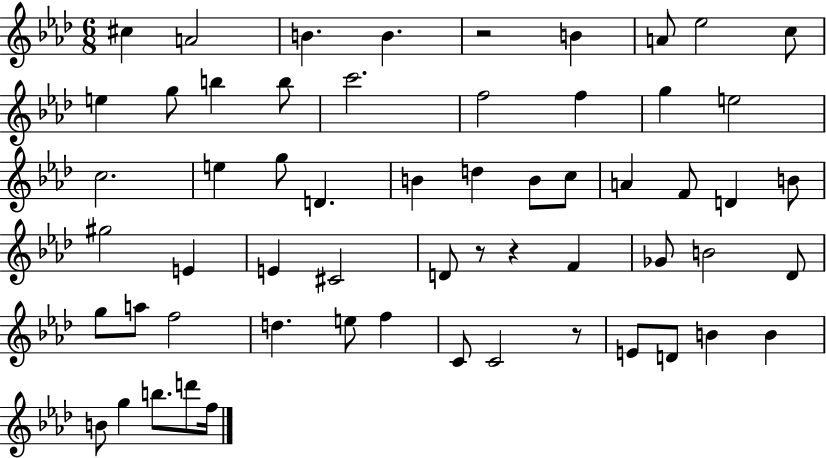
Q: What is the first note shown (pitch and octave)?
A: C#5